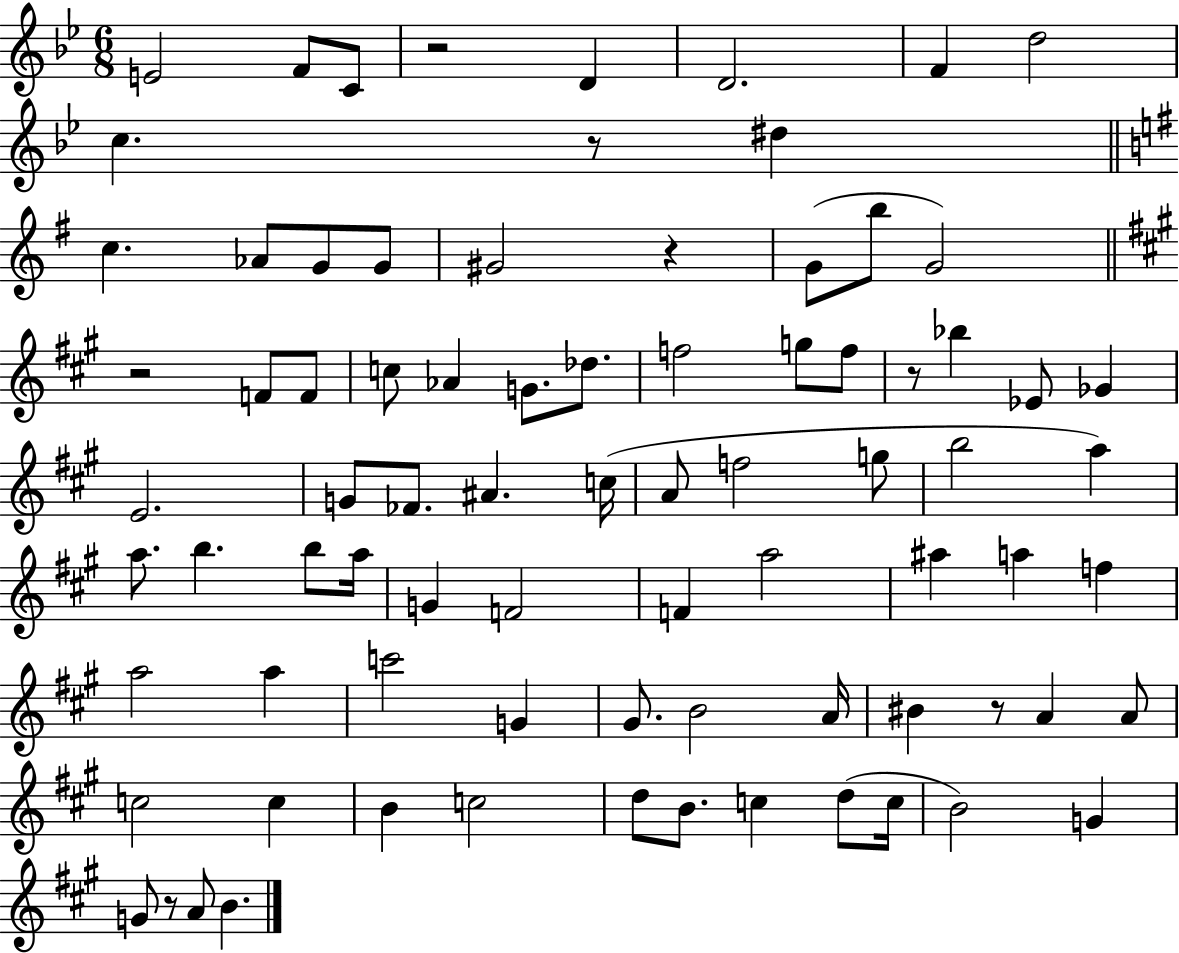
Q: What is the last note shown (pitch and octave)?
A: B4